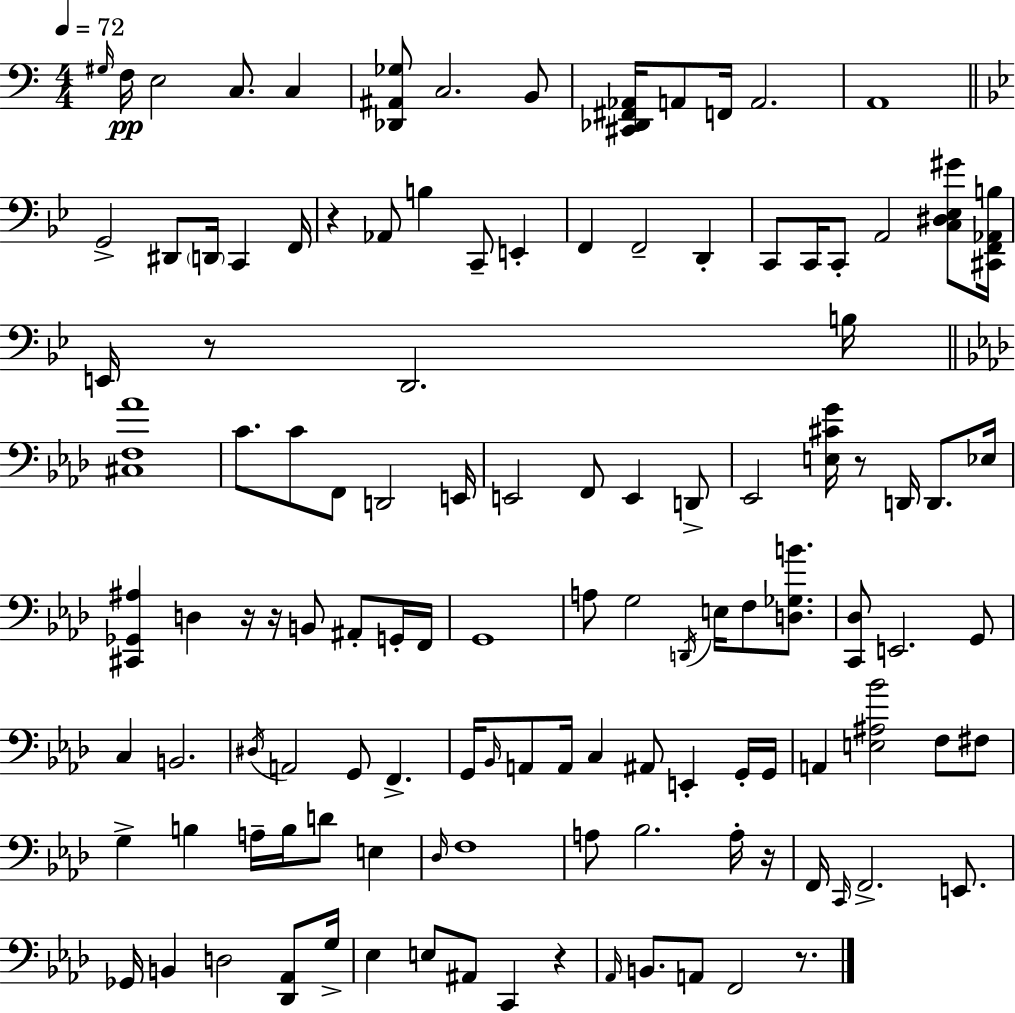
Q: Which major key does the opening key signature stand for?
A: C major